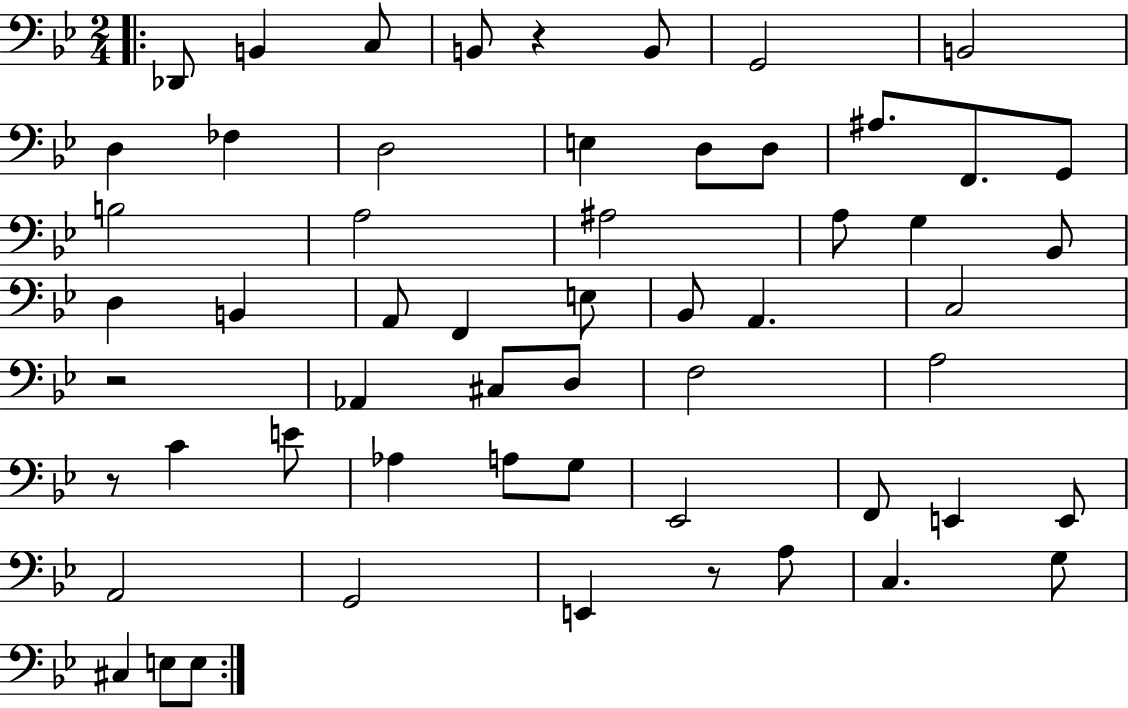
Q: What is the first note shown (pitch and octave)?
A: Db2